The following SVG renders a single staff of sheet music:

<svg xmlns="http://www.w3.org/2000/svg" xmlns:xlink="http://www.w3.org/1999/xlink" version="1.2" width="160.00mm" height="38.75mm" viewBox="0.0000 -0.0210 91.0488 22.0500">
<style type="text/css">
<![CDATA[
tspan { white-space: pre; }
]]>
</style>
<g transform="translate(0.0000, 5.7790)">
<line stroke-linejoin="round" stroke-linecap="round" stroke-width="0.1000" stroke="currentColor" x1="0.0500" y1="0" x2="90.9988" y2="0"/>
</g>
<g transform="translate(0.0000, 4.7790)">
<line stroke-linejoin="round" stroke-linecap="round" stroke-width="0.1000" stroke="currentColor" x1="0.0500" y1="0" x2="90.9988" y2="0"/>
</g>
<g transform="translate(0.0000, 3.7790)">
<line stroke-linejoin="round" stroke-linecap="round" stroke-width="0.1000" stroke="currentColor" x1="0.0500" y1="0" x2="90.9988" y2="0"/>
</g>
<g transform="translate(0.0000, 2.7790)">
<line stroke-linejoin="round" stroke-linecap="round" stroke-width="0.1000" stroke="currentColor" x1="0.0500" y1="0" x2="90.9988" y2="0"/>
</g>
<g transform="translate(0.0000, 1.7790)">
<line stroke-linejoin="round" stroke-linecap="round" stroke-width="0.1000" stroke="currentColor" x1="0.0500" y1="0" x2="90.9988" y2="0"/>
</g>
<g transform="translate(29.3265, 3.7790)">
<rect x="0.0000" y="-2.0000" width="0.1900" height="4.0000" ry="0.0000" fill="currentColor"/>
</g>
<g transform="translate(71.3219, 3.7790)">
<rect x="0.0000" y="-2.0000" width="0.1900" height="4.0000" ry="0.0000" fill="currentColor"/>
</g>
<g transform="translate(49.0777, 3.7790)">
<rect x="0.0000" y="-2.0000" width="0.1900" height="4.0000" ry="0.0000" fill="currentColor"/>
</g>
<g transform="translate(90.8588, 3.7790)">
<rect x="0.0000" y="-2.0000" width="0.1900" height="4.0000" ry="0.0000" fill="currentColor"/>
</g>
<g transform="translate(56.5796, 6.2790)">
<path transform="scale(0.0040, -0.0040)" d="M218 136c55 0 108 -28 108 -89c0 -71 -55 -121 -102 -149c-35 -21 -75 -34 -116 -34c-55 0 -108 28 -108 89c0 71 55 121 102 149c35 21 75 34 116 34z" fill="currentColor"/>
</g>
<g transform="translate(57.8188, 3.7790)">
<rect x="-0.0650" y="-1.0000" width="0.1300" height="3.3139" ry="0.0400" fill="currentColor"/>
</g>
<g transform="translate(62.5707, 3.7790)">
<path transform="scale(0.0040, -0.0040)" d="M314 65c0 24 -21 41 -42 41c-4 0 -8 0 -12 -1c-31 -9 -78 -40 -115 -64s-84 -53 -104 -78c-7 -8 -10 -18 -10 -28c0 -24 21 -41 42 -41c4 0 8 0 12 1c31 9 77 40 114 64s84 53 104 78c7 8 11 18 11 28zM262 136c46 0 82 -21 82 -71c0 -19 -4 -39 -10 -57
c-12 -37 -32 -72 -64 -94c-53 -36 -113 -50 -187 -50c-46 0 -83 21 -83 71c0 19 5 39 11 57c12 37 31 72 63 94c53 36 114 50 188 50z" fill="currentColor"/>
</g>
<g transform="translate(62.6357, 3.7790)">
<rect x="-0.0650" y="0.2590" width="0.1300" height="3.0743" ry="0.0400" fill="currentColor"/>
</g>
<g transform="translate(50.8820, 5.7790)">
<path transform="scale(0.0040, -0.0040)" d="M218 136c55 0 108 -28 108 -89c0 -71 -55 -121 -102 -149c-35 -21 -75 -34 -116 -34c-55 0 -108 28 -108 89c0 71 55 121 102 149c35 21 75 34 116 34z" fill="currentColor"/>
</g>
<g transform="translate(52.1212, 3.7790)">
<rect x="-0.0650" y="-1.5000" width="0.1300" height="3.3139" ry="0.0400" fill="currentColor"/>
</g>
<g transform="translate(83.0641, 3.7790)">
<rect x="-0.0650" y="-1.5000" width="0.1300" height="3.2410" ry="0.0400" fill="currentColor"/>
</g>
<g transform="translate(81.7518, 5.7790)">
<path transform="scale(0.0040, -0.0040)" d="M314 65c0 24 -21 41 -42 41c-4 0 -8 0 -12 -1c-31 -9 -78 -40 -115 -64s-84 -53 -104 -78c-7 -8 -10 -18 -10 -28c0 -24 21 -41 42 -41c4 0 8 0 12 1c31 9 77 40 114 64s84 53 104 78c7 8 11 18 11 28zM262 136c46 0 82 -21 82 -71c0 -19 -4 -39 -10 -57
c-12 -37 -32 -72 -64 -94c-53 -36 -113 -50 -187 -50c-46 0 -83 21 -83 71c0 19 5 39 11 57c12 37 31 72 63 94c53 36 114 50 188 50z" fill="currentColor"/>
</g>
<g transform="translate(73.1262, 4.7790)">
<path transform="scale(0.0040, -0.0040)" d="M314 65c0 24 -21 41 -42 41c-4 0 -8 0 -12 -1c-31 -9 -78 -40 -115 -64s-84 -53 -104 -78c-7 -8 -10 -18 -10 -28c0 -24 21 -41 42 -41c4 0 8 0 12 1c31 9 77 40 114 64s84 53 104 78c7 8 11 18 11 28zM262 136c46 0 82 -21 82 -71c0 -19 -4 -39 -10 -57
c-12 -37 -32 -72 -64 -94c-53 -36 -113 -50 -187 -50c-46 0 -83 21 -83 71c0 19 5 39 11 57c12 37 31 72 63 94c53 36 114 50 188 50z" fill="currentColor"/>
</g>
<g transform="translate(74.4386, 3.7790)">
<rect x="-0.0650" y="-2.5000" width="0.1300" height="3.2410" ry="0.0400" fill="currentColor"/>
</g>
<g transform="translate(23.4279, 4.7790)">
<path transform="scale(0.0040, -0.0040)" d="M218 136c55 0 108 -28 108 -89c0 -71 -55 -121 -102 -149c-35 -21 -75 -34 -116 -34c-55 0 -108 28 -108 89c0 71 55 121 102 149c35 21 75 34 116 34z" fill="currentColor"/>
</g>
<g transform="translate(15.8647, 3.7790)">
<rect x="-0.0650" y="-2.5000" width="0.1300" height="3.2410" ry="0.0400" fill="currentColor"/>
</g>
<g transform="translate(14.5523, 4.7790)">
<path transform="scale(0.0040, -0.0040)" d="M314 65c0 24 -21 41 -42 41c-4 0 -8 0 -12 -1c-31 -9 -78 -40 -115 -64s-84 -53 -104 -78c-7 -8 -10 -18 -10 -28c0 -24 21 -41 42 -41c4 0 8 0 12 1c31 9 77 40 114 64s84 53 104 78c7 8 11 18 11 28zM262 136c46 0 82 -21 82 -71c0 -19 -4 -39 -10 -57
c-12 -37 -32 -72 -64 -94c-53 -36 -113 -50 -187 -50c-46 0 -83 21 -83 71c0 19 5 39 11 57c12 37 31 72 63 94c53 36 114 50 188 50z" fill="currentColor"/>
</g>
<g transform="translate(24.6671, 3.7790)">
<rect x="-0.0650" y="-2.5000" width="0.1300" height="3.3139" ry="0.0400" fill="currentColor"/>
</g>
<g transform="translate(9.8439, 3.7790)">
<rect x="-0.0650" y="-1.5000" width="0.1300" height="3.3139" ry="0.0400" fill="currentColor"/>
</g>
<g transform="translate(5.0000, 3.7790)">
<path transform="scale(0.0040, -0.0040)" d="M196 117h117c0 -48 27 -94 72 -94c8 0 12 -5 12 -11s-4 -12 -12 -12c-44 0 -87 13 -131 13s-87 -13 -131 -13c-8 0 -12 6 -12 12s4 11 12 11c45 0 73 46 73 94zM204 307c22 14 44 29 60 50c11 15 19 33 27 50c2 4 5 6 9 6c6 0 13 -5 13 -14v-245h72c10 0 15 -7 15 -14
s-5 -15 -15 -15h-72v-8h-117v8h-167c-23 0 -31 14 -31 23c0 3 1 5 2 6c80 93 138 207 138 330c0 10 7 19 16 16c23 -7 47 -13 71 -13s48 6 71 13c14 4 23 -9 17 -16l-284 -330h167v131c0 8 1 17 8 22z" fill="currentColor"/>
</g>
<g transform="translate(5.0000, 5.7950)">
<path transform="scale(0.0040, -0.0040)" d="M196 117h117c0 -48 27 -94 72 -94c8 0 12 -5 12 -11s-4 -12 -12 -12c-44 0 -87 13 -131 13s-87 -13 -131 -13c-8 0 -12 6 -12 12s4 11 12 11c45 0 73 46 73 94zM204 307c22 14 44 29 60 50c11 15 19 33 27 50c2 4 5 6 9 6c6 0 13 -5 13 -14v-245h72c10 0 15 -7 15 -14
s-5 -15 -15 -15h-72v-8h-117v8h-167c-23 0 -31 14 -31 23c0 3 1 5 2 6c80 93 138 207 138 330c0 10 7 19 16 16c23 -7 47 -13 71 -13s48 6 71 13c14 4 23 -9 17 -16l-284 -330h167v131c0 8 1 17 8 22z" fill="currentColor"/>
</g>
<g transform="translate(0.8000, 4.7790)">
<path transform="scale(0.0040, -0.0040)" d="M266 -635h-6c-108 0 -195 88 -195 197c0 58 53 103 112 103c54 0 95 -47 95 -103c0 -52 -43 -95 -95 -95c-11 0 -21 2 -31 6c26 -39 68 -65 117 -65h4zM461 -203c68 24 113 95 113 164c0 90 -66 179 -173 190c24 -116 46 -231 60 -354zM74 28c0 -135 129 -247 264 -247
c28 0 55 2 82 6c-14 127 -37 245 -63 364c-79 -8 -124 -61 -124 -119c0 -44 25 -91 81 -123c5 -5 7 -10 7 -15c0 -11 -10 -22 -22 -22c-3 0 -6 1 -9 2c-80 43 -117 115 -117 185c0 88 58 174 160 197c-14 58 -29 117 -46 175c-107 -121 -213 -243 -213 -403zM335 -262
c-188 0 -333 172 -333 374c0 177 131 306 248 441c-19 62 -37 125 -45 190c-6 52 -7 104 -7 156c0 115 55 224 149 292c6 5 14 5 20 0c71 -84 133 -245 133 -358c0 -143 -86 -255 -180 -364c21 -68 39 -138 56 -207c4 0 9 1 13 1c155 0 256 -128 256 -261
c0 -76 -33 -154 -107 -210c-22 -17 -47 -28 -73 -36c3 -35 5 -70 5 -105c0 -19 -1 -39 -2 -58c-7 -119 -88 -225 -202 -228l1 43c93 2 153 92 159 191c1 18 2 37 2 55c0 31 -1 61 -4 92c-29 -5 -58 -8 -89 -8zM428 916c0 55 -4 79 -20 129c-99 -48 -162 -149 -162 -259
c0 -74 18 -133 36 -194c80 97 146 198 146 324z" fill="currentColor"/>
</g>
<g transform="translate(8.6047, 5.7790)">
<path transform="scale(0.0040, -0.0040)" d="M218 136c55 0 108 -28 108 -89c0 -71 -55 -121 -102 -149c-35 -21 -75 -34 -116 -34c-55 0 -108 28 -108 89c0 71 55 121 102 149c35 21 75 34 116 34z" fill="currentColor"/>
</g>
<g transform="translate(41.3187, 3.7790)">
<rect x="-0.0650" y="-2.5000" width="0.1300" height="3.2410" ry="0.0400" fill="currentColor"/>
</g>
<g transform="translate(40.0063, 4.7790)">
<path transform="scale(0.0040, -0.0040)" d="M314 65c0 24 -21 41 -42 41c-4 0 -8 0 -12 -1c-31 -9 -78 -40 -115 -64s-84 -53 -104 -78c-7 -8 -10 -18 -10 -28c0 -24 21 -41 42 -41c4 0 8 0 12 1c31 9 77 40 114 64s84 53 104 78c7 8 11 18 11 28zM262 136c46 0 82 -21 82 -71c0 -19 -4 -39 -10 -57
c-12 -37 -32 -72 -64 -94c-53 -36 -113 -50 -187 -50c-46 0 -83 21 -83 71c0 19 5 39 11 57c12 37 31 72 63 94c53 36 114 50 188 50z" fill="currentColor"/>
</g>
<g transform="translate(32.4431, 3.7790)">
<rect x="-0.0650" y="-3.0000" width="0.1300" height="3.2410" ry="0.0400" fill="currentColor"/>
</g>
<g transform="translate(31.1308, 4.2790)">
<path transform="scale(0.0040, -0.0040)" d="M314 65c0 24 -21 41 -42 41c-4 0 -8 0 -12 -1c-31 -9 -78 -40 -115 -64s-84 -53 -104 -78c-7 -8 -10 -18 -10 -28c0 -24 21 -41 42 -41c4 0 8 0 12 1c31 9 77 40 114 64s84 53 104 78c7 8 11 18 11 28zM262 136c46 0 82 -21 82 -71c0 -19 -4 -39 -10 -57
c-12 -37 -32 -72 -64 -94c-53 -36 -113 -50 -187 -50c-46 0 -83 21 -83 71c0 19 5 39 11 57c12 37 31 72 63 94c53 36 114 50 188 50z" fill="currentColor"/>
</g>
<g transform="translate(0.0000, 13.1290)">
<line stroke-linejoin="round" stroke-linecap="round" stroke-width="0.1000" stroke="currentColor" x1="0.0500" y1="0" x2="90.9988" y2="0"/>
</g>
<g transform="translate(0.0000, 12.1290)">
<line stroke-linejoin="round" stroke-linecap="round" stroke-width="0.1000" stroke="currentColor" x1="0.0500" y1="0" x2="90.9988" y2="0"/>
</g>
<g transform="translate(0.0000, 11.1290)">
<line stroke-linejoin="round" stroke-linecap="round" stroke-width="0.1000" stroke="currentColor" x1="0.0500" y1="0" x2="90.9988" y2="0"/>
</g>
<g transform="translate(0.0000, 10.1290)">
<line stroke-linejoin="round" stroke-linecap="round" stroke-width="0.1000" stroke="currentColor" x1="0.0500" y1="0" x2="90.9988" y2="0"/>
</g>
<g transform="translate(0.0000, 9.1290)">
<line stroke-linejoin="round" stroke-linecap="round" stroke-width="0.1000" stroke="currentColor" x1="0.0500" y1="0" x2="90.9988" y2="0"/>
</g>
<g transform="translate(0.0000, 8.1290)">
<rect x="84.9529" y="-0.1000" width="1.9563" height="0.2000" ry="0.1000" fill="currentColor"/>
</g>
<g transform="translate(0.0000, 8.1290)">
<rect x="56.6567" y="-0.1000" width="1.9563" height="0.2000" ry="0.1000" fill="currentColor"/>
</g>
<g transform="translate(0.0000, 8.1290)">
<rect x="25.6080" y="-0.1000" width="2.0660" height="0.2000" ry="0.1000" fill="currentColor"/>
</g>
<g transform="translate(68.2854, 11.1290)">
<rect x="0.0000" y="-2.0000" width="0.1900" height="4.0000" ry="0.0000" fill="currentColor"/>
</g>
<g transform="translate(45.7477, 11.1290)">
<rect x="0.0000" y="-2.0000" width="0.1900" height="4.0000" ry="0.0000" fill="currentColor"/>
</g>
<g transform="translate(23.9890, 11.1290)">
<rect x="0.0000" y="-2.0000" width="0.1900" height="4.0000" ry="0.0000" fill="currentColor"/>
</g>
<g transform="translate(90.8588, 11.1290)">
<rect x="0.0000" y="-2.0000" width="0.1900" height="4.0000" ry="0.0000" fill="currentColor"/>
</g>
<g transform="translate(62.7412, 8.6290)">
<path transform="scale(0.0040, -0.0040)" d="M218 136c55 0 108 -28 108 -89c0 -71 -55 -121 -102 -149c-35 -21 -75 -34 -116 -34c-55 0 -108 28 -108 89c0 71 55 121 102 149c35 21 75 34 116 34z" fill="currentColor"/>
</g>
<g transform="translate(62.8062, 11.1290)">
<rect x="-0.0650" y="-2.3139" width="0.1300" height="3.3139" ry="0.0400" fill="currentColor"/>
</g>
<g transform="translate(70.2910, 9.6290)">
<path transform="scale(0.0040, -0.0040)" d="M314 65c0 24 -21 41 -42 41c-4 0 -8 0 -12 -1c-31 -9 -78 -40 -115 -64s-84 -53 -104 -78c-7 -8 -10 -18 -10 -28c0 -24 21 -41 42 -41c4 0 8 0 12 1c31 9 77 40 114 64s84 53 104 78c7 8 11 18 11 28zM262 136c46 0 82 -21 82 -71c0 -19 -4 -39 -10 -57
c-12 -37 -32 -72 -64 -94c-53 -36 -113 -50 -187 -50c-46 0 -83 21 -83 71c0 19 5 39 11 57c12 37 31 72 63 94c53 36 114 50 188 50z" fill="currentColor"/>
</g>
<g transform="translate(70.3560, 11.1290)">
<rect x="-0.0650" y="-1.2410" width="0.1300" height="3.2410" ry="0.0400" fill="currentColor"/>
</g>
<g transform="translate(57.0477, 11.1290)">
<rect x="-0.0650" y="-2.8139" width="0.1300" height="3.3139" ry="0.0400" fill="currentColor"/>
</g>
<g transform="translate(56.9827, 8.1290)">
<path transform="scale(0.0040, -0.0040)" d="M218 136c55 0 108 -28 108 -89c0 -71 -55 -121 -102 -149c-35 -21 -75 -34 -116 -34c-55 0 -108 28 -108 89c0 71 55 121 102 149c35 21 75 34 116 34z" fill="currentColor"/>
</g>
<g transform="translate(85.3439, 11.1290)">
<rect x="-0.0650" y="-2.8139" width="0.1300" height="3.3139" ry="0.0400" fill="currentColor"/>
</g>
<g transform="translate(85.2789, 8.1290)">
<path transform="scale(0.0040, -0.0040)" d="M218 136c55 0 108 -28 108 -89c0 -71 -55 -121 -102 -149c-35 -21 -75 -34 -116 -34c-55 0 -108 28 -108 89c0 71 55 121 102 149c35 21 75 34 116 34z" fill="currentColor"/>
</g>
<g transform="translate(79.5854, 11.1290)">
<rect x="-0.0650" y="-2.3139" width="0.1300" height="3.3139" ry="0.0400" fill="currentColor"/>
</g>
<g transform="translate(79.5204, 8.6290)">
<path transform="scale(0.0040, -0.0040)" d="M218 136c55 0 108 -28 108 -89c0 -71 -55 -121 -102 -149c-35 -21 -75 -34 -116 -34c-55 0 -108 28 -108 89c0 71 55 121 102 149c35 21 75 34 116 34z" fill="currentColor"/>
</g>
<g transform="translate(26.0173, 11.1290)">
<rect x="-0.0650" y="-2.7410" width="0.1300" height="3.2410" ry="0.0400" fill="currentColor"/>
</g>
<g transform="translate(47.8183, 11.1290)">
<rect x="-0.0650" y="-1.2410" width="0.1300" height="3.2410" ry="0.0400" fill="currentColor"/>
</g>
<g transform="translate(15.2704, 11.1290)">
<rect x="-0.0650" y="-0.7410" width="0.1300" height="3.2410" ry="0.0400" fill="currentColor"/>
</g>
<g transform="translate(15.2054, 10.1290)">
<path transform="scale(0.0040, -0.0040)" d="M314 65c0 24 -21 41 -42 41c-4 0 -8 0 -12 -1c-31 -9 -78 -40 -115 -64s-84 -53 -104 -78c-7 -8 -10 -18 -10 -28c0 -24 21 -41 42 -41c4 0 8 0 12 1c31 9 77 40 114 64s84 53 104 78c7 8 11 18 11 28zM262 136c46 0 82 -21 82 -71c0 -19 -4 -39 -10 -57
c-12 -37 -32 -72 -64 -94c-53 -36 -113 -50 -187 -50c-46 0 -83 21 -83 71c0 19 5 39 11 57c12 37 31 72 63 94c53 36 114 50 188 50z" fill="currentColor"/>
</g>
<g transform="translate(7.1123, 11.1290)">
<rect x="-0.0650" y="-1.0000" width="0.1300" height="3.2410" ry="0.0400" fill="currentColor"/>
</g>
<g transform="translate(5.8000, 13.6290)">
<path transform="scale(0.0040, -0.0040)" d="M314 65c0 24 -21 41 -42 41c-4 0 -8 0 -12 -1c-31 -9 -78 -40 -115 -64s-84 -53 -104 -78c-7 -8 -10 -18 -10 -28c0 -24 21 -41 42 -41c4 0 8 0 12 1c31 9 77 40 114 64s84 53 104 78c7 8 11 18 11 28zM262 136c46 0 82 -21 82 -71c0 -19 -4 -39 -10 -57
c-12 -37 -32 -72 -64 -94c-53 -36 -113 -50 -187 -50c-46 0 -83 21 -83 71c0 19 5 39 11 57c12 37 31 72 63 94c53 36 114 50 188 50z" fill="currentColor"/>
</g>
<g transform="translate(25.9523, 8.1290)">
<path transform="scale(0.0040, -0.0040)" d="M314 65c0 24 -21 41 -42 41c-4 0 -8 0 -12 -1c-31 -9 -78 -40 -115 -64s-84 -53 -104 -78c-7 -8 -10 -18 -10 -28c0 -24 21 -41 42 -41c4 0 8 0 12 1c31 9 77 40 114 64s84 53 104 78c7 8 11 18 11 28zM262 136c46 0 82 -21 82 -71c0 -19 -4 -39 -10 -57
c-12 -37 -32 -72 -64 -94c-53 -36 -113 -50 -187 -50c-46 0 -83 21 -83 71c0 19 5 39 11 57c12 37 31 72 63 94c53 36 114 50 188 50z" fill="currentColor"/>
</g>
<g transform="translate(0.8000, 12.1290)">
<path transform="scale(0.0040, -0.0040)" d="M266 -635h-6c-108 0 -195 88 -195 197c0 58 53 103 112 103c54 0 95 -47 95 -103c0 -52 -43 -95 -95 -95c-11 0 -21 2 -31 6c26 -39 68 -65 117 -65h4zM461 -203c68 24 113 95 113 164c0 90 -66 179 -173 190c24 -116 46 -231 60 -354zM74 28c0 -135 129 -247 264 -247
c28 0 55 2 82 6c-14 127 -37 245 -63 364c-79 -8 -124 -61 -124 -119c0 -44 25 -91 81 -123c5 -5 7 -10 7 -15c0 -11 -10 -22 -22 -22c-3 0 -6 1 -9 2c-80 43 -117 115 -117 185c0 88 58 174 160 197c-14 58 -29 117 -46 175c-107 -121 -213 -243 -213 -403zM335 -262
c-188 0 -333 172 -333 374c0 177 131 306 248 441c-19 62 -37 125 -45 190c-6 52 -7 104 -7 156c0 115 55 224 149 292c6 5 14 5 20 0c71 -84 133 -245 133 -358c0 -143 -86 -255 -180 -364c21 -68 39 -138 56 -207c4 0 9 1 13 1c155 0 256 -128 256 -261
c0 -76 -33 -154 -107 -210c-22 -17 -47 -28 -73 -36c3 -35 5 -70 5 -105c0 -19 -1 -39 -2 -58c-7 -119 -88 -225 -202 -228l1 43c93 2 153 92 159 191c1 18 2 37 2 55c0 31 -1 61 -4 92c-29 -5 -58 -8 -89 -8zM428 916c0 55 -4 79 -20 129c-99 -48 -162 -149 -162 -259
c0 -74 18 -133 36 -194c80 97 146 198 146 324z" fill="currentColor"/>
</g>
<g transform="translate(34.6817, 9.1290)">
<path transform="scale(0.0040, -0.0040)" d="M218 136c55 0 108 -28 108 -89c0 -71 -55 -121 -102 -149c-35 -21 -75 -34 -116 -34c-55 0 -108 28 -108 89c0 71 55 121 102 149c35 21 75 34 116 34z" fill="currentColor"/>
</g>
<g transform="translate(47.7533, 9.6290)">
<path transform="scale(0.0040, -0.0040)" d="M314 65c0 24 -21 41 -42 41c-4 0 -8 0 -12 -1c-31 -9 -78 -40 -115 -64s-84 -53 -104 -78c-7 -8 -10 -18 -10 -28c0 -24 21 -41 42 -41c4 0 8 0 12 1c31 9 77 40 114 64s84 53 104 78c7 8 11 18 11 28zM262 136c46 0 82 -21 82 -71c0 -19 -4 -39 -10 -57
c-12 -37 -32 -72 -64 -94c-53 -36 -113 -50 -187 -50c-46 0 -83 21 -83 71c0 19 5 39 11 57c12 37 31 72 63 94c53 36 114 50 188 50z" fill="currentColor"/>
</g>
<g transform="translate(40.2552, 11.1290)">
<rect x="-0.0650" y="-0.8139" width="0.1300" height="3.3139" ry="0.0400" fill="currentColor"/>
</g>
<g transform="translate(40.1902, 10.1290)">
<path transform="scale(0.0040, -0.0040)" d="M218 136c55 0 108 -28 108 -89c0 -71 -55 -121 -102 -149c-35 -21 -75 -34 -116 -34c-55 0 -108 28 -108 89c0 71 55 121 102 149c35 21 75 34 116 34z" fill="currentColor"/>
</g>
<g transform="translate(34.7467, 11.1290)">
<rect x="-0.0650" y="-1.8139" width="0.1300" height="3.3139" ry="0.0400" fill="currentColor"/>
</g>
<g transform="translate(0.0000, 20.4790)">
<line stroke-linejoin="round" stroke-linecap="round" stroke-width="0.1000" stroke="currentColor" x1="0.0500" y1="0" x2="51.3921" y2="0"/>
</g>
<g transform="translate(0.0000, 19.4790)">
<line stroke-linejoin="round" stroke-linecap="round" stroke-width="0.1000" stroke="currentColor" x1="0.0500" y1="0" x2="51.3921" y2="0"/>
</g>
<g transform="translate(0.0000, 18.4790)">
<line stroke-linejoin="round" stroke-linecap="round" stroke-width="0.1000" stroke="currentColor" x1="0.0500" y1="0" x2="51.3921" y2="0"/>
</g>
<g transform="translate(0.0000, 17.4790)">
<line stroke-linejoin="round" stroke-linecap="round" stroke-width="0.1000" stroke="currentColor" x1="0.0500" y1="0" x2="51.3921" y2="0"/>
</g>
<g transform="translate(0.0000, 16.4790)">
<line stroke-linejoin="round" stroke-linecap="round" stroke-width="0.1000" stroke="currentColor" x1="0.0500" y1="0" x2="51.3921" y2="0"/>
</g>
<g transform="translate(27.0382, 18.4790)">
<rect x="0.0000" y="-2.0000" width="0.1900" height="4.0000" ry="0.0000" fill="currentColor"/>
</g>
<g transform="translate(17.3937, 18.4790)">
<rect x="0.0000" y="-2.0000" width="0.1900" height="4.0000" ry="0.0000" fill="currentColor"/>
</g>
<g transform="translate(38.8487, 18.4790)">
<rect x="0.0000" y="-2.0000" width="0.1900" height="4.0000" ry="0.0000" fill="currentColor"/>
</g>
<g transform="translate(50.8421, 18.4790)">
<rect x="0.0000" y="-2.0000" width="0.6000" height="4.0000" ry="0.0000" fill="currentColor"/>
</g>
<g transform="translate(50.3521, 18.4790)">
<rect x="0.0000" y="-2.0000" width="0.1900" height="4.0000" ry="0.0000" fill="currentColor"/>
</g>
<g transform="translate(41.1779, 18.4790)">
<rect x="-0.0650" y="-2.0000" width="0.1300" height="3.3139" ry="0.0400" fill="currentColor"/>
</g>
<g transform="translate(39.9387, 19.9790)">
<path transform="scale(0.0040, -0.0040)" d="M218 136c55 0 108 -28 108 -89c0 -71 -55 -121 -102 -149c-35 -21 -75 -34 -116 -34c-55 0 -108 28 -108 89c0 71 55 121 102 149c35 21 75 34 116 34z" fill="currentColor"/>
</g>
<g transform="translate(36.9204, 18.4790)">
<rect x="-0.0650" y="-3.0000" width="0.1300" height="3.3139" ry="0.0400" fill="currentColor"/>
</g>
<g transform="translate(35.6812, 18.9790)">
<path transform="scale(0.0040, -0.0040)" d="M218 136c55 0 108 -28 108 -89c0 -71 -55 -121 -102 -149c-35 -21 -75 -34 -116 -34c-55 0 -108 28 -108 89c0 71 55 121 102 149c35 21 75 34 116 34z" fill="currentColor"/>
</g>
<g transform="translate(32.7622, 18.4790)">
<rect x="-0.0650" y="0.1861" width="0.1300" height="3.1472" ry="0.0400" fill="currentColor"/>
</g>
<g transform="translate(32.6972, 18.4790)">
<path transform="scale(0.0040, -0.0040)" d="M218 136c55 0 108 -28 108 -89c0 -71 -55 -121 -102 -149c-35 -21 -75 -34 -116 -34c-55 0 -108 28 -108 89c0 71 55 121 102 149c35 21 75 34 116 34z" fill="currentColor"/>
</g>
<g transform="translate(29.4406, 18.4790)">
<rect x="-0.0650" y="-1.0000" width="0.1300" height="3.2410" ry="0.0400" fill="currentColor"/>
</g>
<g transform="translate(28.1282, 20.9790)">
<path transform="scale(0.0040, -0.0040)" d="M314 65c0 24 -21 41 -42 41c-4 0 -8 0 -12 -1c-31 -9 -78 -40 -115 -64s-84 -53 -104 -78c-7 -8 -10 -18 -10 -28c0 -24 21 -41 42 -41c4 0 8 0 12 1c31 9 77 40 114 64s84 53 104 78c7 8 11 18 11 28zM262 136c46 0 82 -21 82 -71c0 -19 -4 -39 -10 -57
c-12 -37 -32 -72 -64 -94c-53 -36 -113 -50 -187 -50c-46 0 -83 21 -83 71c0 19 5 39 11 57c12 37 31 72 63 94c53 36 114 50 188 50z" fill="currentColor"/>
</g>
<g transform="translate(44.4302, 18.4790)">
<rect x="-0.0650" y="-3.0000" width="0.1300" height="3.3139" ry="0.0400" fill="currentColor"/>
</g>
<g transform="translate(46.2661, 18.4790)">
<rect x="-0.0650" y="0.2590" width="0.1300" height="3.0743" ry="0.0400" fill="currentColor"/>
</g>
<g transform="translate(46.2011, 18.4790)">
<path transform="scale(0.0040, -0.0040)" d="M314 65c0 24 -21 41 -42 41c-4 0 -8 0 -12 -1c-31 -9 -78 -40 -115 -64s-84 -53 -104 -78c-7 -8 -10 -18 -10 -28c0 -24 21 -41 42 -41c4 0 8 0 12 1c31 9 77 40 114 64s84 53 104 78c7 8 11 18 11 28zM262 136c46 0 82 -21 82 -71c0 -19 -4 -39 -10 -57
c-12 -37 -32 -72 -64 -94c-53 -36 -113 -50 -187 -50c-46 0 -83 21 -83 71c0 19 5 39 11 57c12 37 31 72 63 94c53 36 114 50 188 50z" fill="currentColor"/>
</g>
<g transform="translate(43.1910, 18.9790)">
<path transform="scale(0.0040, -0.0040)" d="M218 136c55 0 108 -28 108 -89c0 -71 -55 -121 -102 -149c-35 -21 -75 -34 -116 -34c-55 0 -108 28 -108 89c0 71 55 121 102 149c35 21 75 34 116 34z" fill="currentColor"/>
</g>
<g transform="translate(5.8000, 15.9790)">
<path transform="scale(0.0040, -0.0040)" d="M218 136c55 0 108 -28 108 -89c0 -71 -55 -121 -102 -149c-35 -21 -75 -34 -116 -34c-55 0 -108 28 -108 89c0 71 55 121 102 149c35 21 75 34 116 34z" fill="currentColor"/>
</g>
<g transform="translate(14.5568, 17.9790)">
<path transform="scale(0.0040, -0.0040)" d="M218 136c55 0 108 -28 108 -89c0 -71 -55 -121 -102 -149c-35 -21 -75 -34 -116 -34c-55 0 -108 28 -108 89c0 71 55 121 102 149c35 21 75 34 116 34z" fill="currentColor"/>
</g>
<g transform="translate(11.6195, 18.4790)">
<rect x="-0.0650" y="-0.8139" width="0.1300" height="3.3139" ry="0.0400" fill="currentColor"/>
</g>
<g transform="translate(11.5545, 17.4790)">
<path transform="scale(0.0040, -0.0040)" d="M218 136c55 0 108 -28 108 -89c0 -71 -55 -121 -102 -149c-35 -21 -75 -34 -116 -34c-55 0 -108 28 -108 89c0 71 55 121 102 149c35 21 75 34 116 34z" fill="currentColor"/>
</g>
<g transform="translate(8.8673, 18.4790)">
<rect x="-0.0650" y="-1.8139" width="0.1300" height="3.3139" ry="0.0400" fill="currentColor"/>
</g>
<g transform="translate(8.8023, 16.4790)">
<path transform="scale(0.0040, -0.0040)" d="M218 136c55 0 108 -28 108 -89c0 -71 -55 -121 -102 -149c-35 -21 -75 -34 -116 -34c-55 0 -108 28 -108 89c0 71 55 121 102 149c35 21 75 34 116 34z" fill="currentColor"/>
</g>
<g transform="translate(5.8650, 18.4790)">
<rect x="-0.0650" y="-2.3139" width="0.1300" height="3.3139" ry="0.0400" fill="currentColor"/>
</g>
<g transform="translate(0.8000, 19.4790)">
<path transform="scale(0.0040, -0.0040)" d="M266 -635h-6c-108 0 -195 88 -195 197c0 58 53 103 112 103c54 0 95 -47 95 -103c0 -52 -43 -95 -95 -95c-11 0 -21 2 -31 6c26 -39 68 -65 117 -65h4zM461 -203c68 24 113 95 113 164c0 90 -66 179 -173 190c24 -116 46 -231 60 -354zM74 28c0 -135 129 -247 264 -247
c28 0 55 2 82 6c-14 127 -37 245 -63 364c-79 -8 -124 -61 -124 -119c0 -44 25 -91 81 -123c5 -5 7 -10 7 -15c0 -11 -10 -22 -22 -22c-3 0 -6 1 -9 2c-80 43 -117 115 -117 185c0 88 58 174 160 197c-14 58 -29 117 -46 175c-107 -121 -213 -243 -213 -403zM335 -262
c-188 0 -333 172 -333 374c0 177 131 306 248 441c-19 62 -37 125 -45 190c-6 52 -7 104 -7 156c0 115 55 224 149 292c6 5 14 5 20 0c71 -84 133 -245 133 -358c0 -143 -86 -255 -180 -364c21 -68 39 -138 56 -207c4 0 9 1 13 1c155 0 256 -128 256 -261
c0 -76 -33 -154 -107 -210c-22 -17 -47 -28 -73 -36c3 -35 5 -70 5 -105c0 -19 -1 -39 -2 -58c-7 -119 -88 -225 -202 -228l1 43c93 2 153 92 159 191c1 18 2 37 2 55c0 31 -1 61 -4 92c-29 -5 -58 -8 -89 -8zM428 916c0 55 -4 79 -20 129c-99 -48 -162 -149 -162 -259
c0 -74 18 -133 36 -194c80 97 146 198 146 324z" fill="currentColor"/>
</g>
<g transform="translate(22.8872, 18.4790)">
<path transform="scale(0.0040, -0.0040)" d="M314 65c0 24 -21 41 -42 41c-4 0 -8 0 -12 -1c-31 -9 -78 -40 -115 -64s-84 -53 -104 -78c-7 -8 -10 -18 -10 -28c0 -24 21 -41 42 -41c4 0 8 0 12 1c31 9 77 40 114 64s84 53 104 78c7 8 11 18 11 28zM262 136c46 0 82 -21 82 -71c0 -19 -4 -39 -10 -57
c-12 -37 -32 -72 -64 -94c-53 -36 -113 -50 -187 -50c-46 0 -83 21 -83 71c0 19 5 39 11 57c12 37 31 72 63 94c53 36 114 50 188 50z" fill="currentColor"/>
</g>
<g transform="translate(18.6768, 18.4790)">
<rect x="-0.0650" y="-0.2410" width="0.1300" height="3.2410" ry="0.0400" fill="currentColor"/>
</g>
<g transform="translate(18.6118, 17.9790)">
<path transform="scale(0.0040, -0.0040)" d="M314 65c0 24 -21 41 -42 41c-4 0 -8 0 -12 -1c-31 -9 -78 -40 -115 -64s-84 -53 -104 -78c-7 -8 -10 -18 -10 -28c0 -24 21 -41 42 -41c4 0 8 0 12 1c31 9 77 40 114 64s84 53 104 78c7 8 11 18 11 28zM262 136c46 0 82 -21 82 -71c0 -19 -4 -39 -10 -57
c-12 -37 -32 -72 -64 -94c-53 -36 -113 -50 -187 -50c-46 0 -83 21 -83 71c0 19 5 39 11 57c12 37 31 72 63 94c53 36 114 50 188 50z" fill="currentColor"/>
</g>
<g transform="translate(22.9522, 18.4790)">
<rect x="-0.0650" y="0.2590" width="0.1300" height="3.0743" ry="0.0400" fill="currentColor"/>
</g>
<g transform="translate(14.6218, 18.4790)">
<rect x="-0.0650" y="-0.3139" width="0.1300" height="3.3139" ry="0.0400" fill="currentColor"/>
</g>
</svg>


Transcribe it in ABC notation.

X:1
T:
M:4/4
L:1/8
K:C
E2 G4 G2 | A4 G4 | E2 D2 B4 | G4 E4 |
D4 d4 | a4 f2 d2 | e4 a2 g2 | e4 g2 a2 |
g2 f2 d2 c2 | c4 B4 | D4 B2 A2 | F2 A2 B4 |]